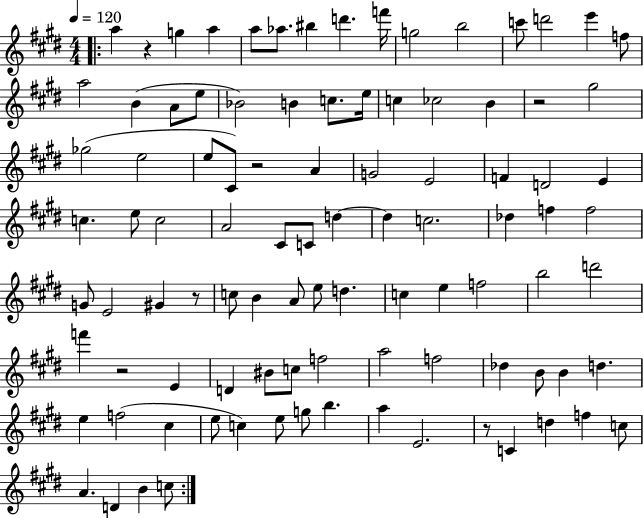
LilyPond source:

{
  \clef treble
  \numericTimeSignature
  \time 4/4
  \key e \major
  \tempo 4 = 120
  \repeat volta 2 { \bar ".|:" a''4 r4 g''4 a''4 | a''8 aes''8. bis''4 d'''4. f'''16 | g''2 b''2 | c'''8 d'''2 e'''4 f''8 | \break a''2 b'4( a'8 e''8 | bes'2) b'4 c''8. e''16 | c''4 ces''2 b'4 | r2 gis''2 | \break ges''2( e''2 | e''8 cis'8) r2 a'4 | g'2 e'2 | f'4 d'2 e'4 | \break c''4. e''8 c''2 | a'2 cis'8 c'8 d''4~ | d''4 c''2. | des''4 f''4 f''2 | \break g'8 e'2 gis'4 r8 | c''8 b'4 a'8 e''8 d''4. | c''4 e''4 f''2 | b''2 d'''2 | \break f'''4 r2 e'4 | d'4 bis'8 c''8 f''2 | a''2 f''2 | des''4 b'8 b'4 d''4. | \break e''4 f''2( cis''4 | e''8 c''4) e''8 g''8 b''4. | a''4 e'2. | r8 c'4 d''4 f''4 c''8 | \break a'4. d'4 b'4 c''8 | }
}